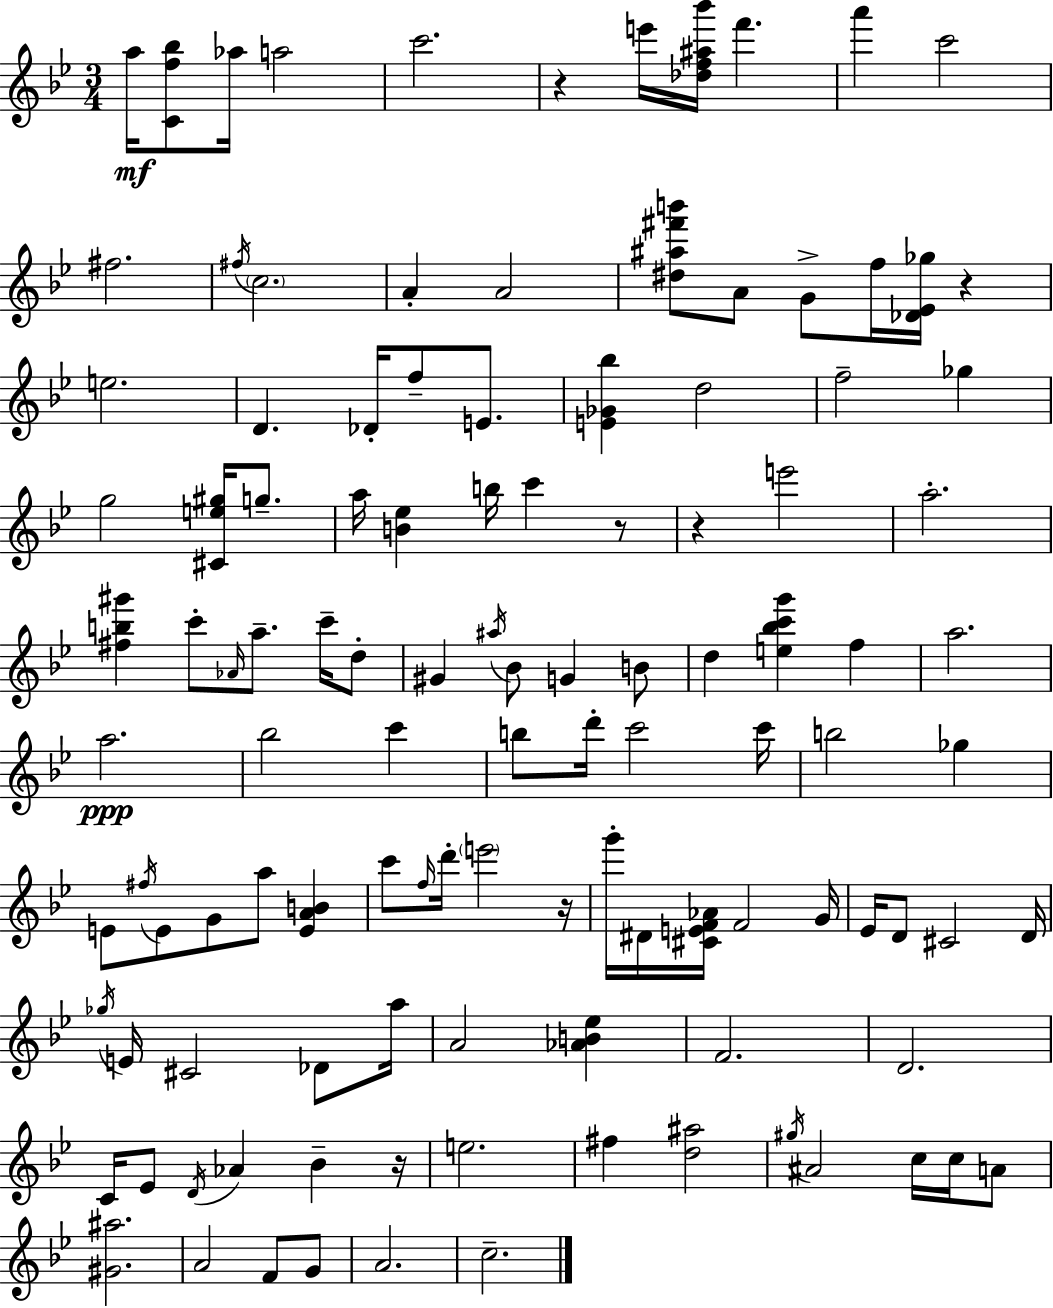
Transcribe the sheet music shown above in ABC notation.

X:1
T:
M:3/4
L:1/8
K:Gm
!mf!a/2 [Cfb] _a/2 =a4 | c'6 | z2 =e'/2 [_df^ab']/2 f'3 | a'2 c'4 |
^f6 | {/^f/2} c6 | .A2 A4 | [^d^a^f'=b'] =A !accent!G =f/2 [_DE_g]/2 z2 |
=e6 | D3 ._D/2 !tenuto!f =E3/2 | [=E_Gb]2 d4 | !tenuto!f4 _g2 |
g4 [^C=e^g]/2 !tenuto!=g3/2 | a/2 [=Be]2 =b/2 c'2 z | z2 =e'4 | .a6 |
[^f=b^g']2 .c' {_A/2} !tenuto!=a3/2 !tenuto!c'/2 .d | ^G2 {/^a/2} B =G2 =B | d2 [=ebc'g']2 f2 | a6 |
!ppp!a6 | b4 c'2 | =b .d'/2 c'4 c'/2 | =b4 _g2 |
=E {/^f/2} =E G a [=EA=B]2 | c' {f/2} .d'/2 =e'4 z/2 | .g'/2 ^D/2 [^C=EF_A]/2 F4 G/2 | E/2 D ^C4 D/2 |
{/_g/2} =E/2 ^C4 _D a/2 | A4 [_A=Be]2 | F6 | D6 |
C/2 E {/D/2} _A2 !tenuto!B2 z/2 | =e6 | ^f2 [d^a]4 | {/^g/2} ^A4 c/2 c/2 =A |
[^G^a]6 | A4 F G | A6 | !tenuto!c6 |]